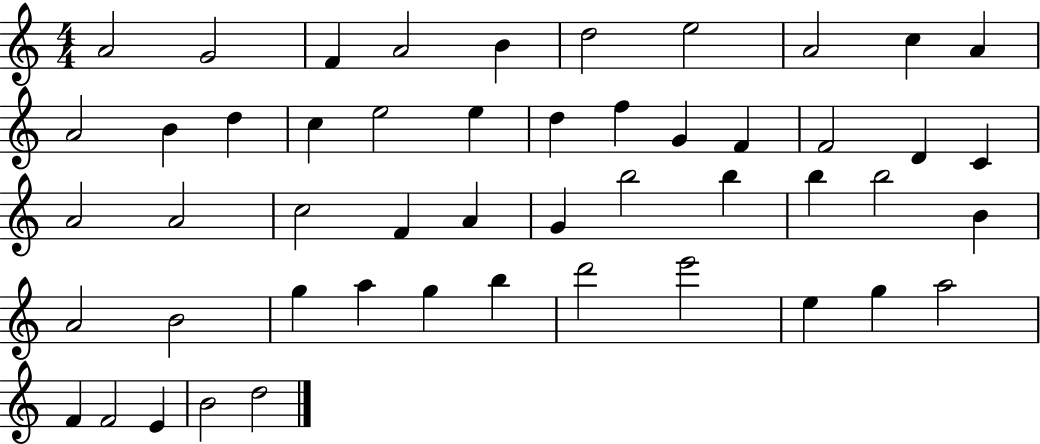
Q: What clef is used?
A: treble